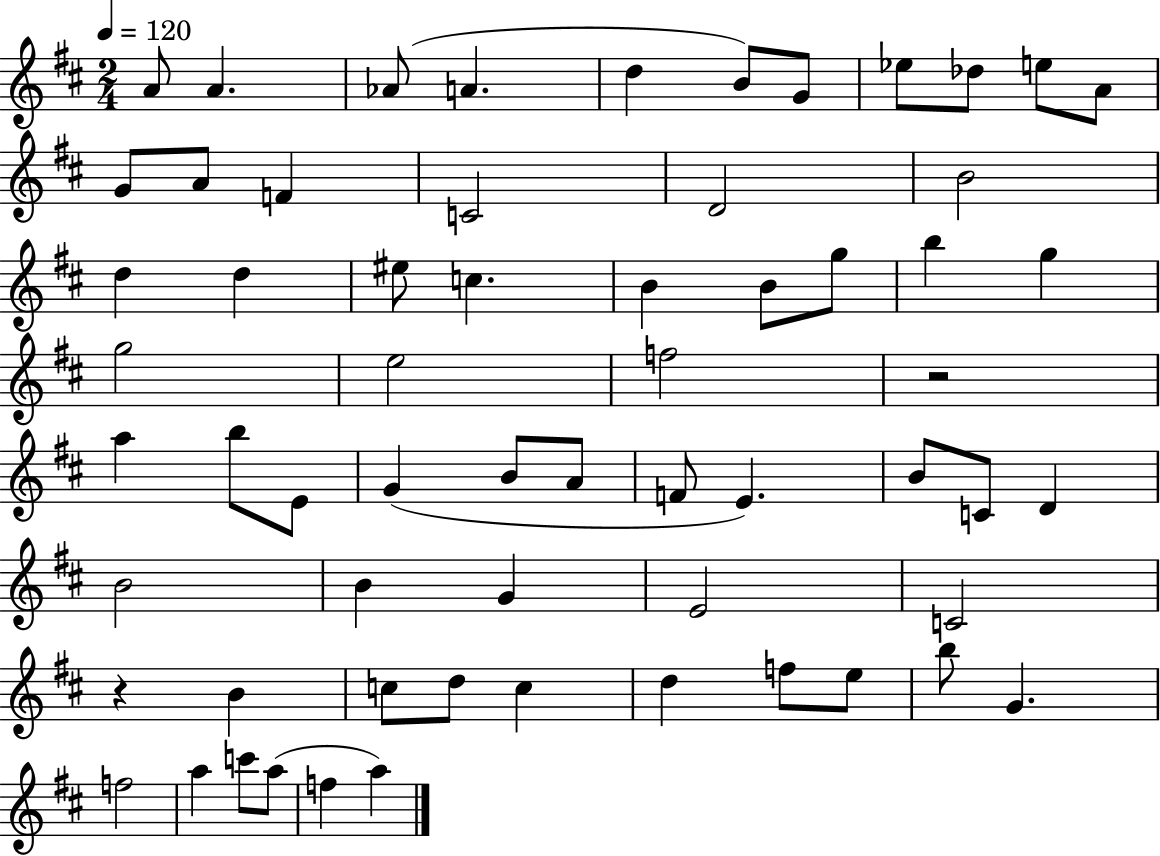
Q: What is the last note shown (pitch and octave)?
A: A5